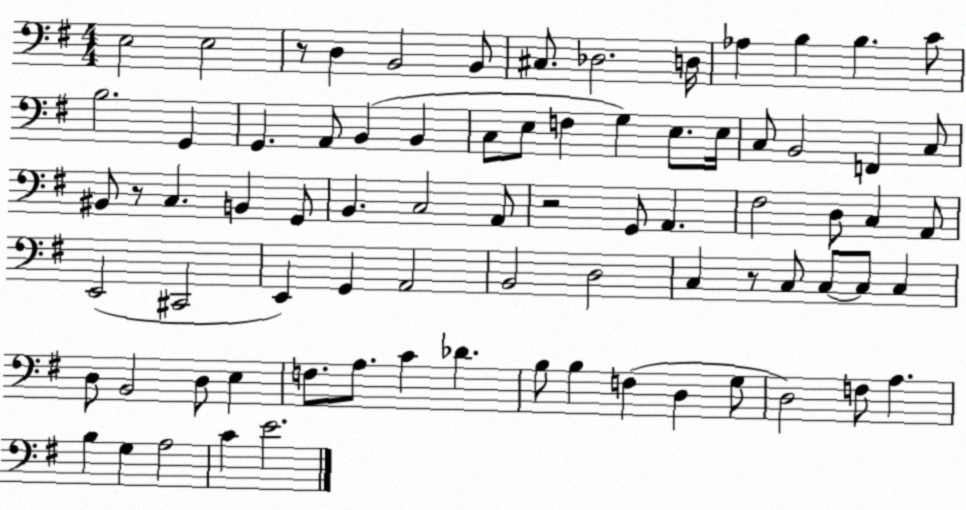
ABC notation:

X:1
T:
M:4/4
L:1/8
K:G clef=bass
E,4 E,4 | z D,2 B,,4 B,, | ^C,3/2 _D,6 =D,/2 | _A,2 B,2 B,3 C |
B,6 G,,2 | G,,3 A,, (B,,2 B,,2 | C, E, =F,2 G,2) E,3/2 E,/2 | C, B,,4 =F,,2 C, |
^B,, z C,3 =B,,2 G,, | B,,3 C,4 A,, | z4 G,, A,,3 | F,4 D, C,2 A,, |
(E,,4 ^C,,4 | E,,2) G,,2 A,,4 | B,,4 D,4 | C,2 z C, C,- C, C,2 |
D, B,,4 D, E,2 | =F,3/2 A,3/2 C2 _D3 | B, B,2 (=F,2 D,2 G, | D,4) =F, A,3 |
B,2 G,2 A,4 | C2 E6 |]